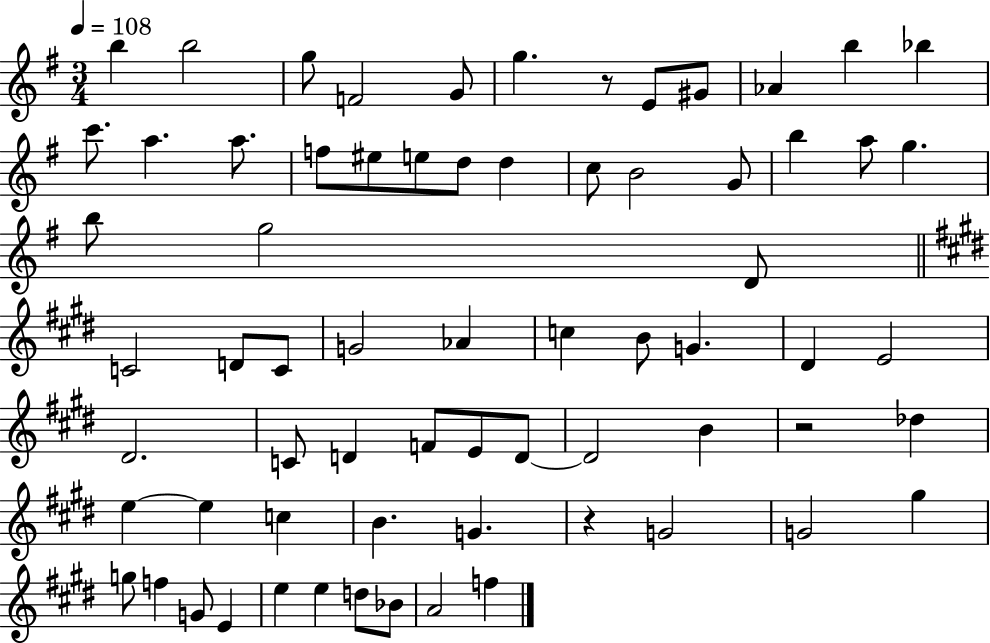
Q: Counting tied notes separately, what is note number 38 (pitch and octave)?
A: E4